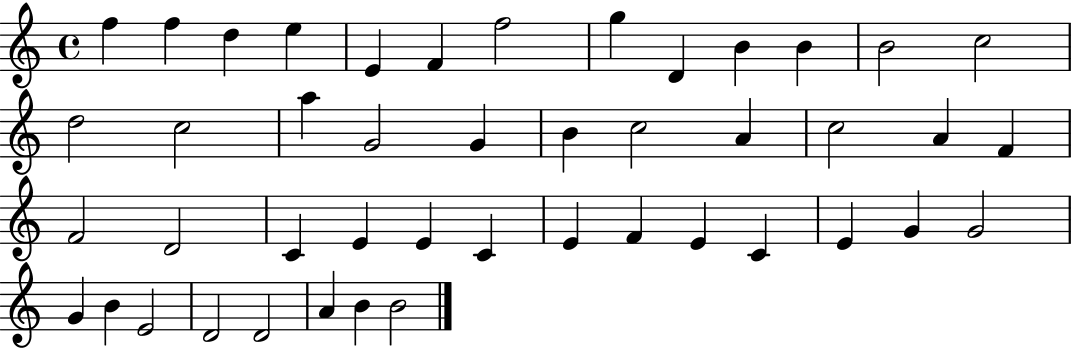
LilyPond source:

{
  \clef treble
  \time 4/4
  \defaultTimeSignature
  \key c \major
  f''4 f''4 d''4 e''4 | e'4 f'4 f''2 | g''4 d'4 b'4 b'4 | b'2 c''2 | \break d''2 c''2 | a''4 g'2 g'4 | b'4 c''2 a'4 | c''2 a'4 f'4 | \break f'2 d'2 | c'4 e'4 e'4 c'4 | e'4 f'4 e'4 c'4 | e'4 g'4 g'2 | \break g'4 b'4 e'2 | d'2 d'2 | a'4 b'4 b'2 | \bar "|."
}